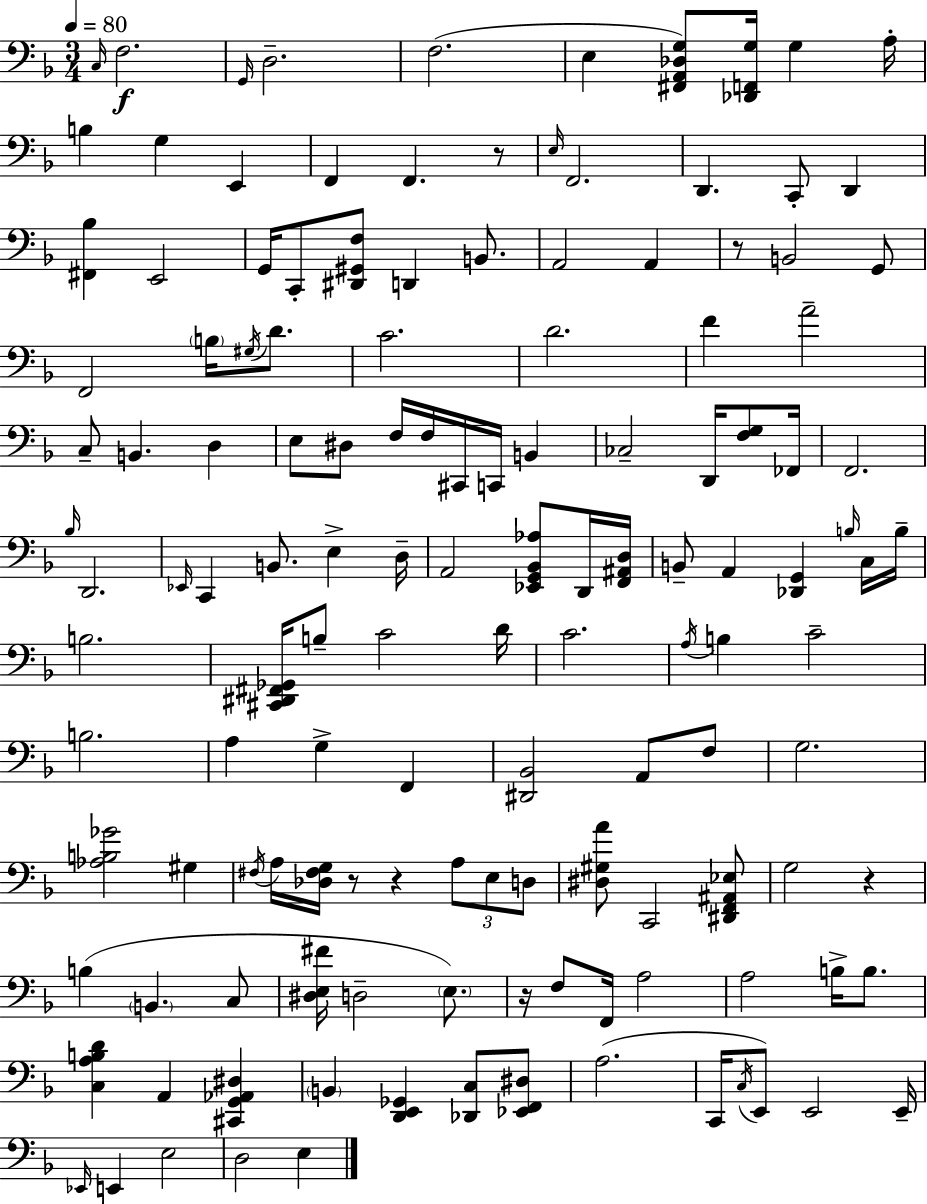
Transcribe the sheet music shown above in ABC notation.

X:1
T:
M:3/4
L:1/8
Q:1/4=80
K:Dm clef=bass
{C,/2} !f!F,6 | {G,,/2} !tenuto!D,6 | (F,6 | E,2 [^F,,A,,_D,G,]) [_D,,=F,,G,]/2 G,2 .A,/2 |
=B,2 G,2 E,,2 | F,,2 F,,3 z | {E,/2} F,,6 | D,,3 .C,, D,,2 |
[^F,,B,]2 E,,4 | G,,/2 .C,, [^D,,^G,,F,] =D,,2 =B,,3/2 | A,,4 A,,2 | z =B,,4 G,, |
F,,4 =B,/2 {/^G,/2} D3/2 | C6 | D6 | F2 !tenuto!A4 |
!tenuto!C, =B,,3 D,2 | E, ^D, F,/2 F,/2 ^C,,/2 =C,,/2 =B,,2 | !tenuto!_C,4 D,,/2 [F,G,] _F,,/2 | F,,6 |
{B,/2} D,,6 | {_E,,/2} C,,2 =B,,3/2 !accent!=E,2 !tenuto!D,/2 | A,,4 [_E,,G,,B,,_A,] D,,/2 [F,,^A,,D,]/2 | !tenuto!=B,, A,,2 [_D,,G,,]2 {=B,/2} C,/2 !tenuto!=B,/2 |
=B,6 | [^C,,^D,,^F,,_G,,]/2 !tenuto!=B, =C4 =D/2 | C6 | {/A,/2} =B,2 !tenuto!C4 |
=B,6 | A,2 !accent!G,2 F,,2 | [^D,,B,,]4 A,, F, | G,6 |
[_A,=B,_G]4 ^G,2 | {/^F,/2} A,/2 [_D,^F,G,]/2 z z2 (3A, E, =D, | [^D,^G,A] C,,4 [^D,,F,,^A,,_E,] | G,4 z2 |
(=B,2 =B,,3 C, | [^D,E,^F]/2 !tenuto!=D,4 E,3/2) | z/2 F, F,,/2 A,4 | A,4 !accent!=B,/2 =B,3/2 |
[C,A,=B,D]2 A,,2 [^C,,G,,_A,,^D,]2 | =B,,2 [D,,E,,_G,,]2 [_D,,C,] [_E,,F,,^D,] | (A,6 | C,,/2 {/C,/2} E,,) E,,4 !tenuto!E,,/2 |
{_E,,/2} =E,,2 =E,4 | D,4 E,2 |]